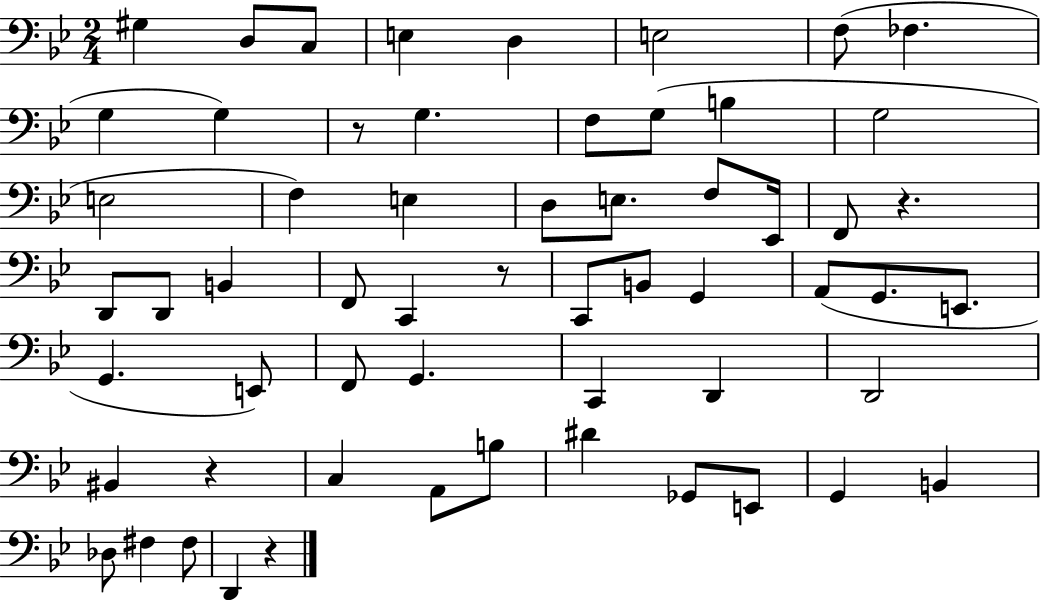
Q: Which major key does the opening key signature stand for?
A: Bb major